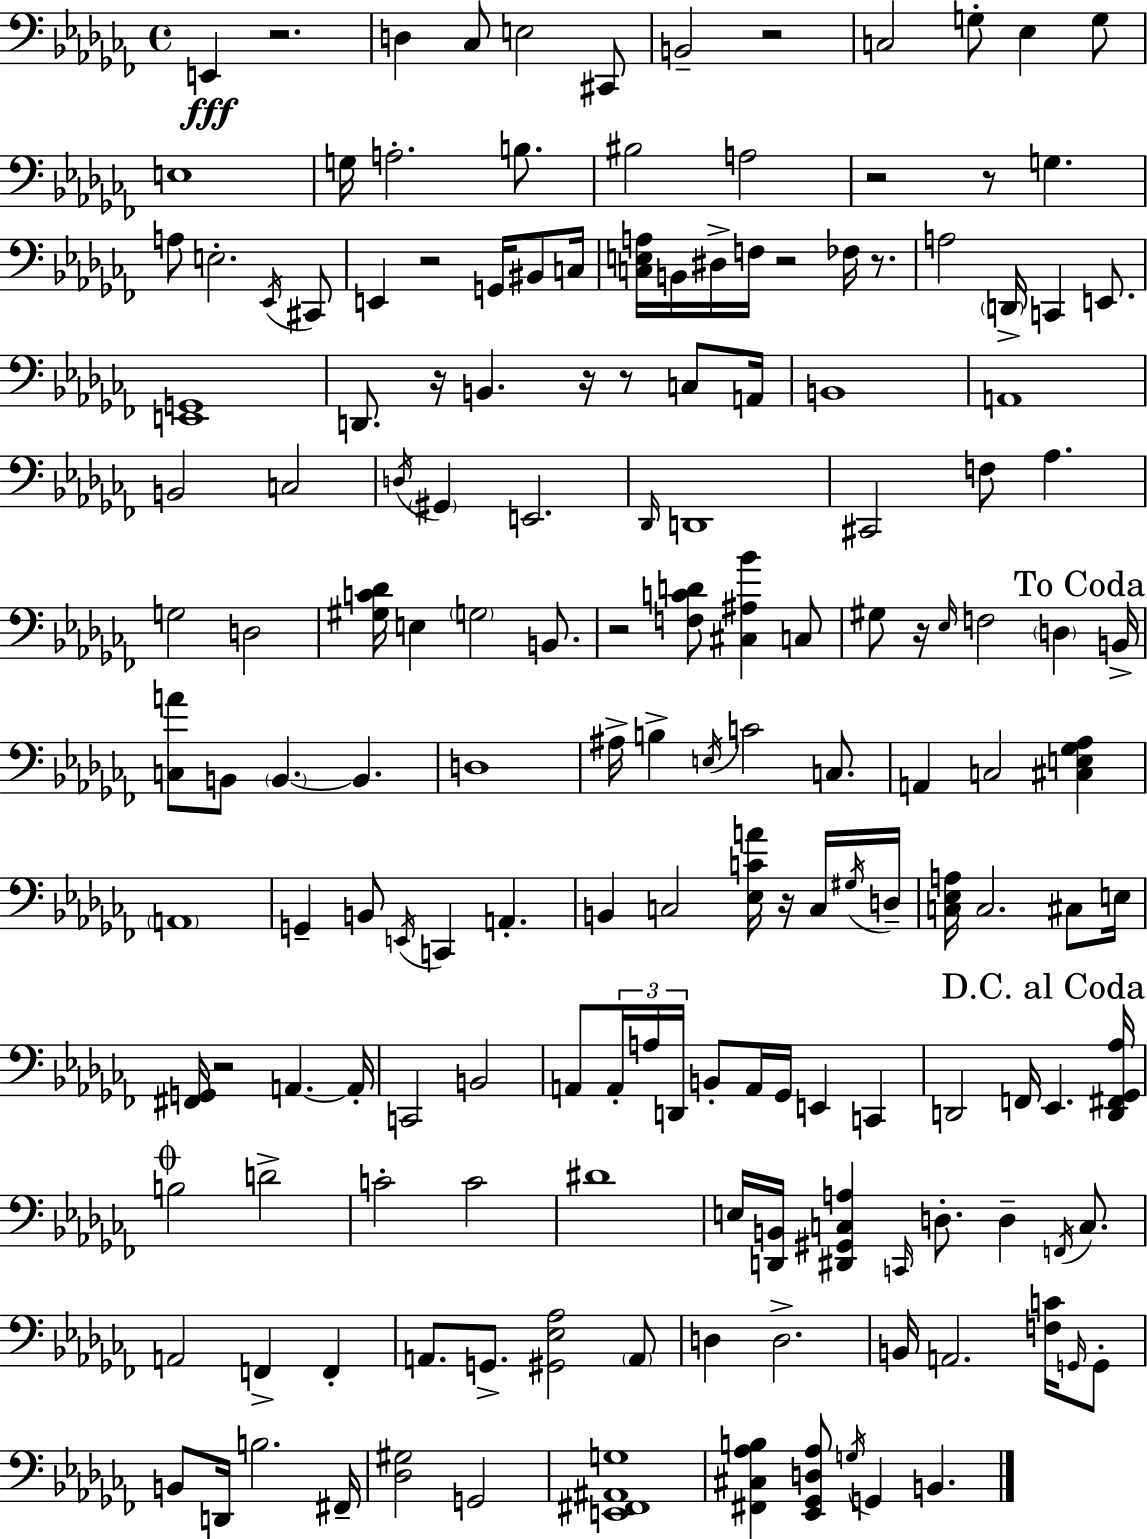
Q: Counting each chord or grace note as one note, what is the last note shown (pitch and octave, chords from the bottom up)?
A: B2